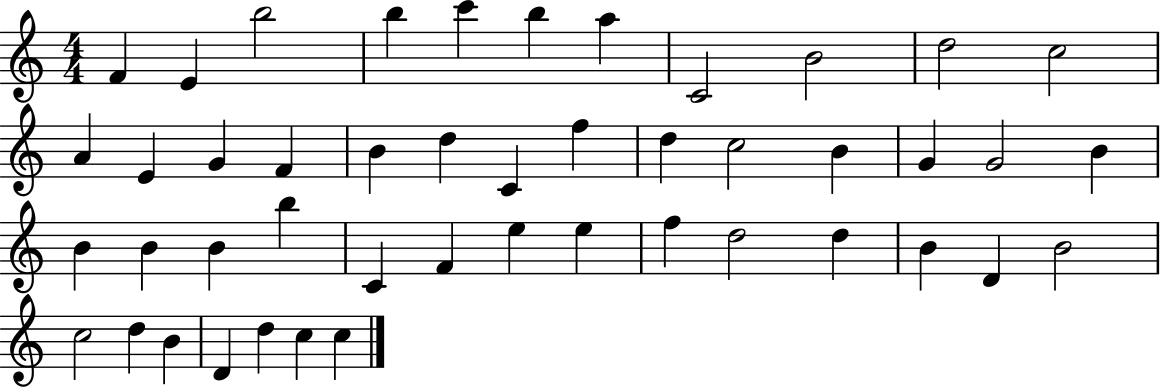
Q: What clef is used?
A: treble